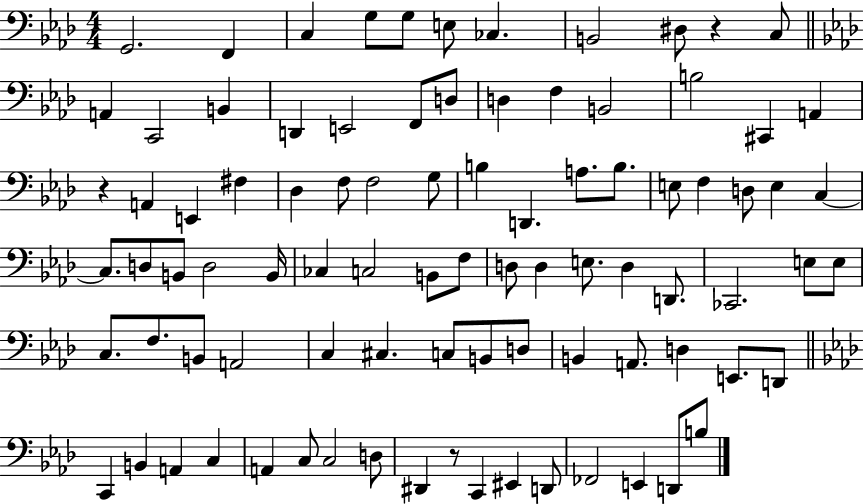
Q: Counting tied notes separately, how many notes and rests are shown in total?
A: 89